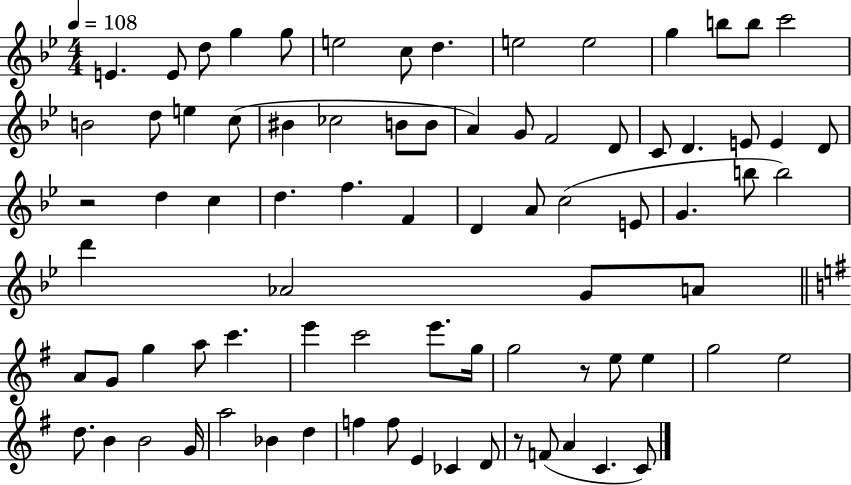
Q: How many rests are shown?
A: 3